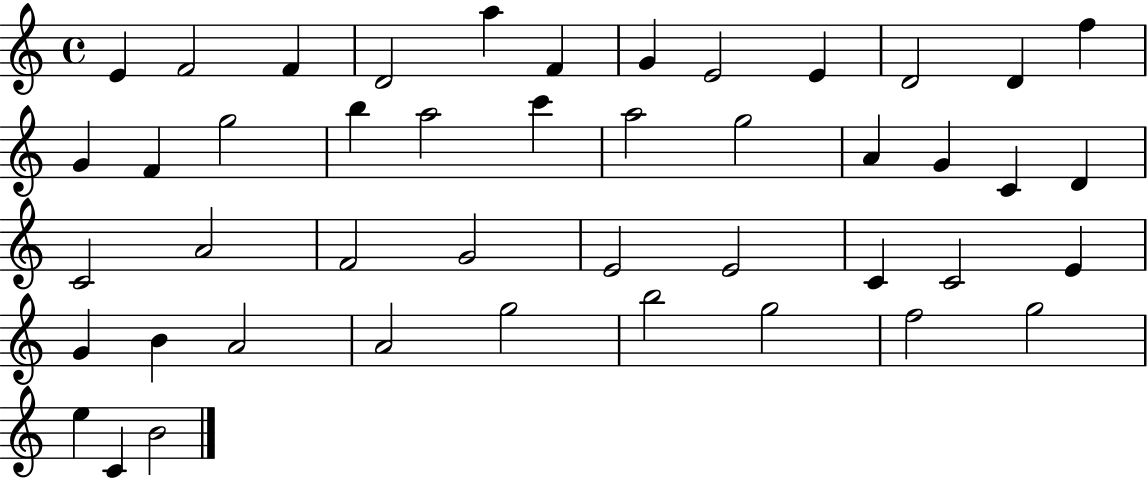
X:1
T:
M:C
L:1/8
K:C
E2 F4 F2 | D4 a2 F2 | G2 E4 E2 | D4 D2 f2 |
G2 F2 g4 | b2 a4 c'2 | a4 g4 | A2 G2 C2 D2 |
C4 A4 | F4 G4 | E4 E4 | C2 C4 E2 |
G2 B2 A4 | A4 g4 | b4 g4 | f4 g4 |
e2 C2 B4 |]